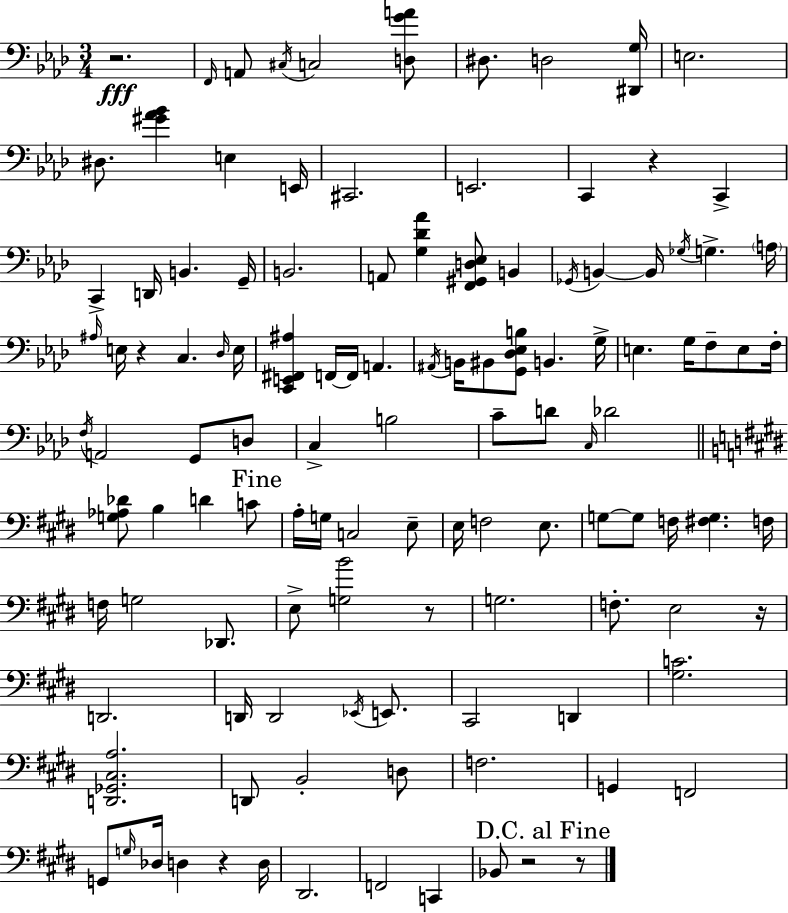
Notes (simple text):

R/h. {F2/s} A2/e {C#3/s} C3/h [D3,G4,A4]/e D#3/e. D3/h [D#2,G3]/s E3/h. D#3/e. [G#4,Ab4,Bb4]/q E3/q E2/s C#2/h. E2/h. C2/q R/q C2/q C2/q D2/s B2/q. G2/s B2/h. A2/e [G3,Db4,Ab4]/q [F2,G#2,D3,Eb3]/e B2/q {Gb2/s} B2/q B2/s {Gb3/s} G3/q. A3/s {A#3/s} E3/s R/q C3/q. {Db3/s} E3/s [C2,E2,F#2,A#3]/q F2/s F2/s A2/q. {A#2/s} B2/s B#2/e [G2,Db3,Eb3,B3]/e B2/q. G3/s E3/q. G3/s F3/e E3/e F3/s {F3/s} A2/h G2/e D3/e C3/q B3/h C4/e D4/e {C3/s} Db4/h [G3,Ab3,Db4]/e B3/q D4/q C4/e A3/s G3/s C3/h E3/e E3/s F3/h E3/e. G3/e G3/e F3/s [F#3,G3]/q. F3/s F3/s G3/h Db2/e. E3/e [G3,B4]/h R/e G3/h. F3/e. E3/h R/s D2/h. D2/s D2/h {Eb2/s} E2/e. C#2/h D2/q [G#3,C4]/h. [D2,Gb2,C#3,A3]/h. D2/e B2/h D3/e F3/h. G2/q F2/h G2/e {G3/s} Db3/s D3/q R/q D3/s D#2/h. F2/h C2/q Bb2/e R/h R/e